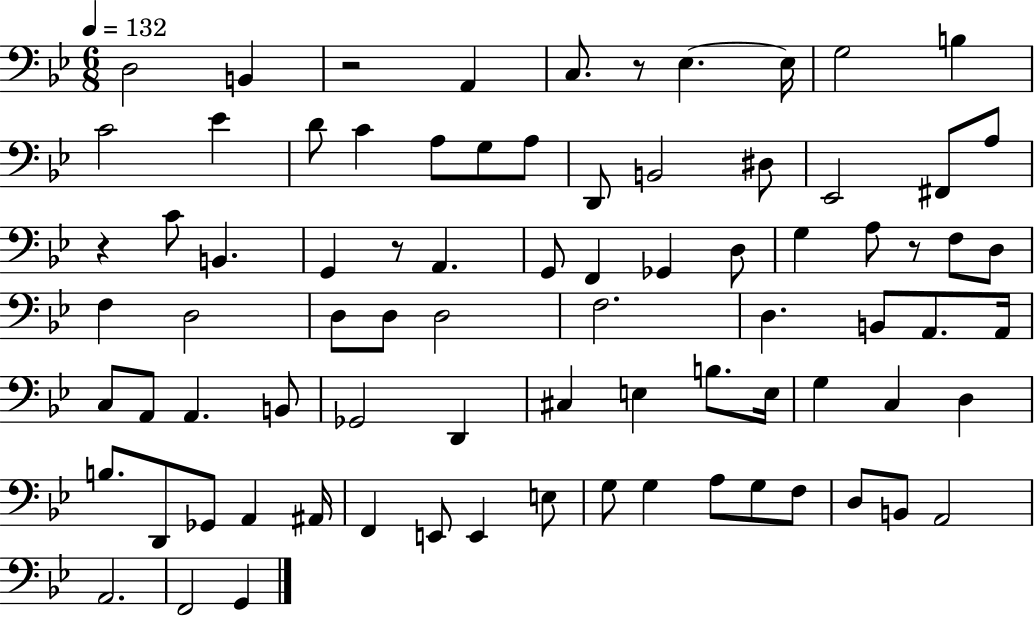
{
  \clef bass
  \numericTimeSignature
  \time 6/8
  \key bes \major
  \tempo 4 = 132
  d2 b,4 | r2 a,4 | c8. r8 ees4.~ ees16 | g2 b4 | \break c'2 ees'4 | d'8 c'4 a8 g8 a8 | d,8 b,2 dis8 | ees,2 fis,8 a8 | \break r4 c'8 b,4. | g,4 r8 a,4. | g,8 f,4 ges,4 d8 | g4 a8 r8 f8 d8 | \break f4 d2 | d8 d8 d2 | f2. | d4. b,8 a,8. a,16 | \break c8 a,8 a,4. b,8 | ges,2 d,4 | cis4 e4 b8. e16 | g4 c4 d4 | \break b8. d,8 ges,8 a,4 ais,16 | f,4 e,8 e,4 e8 | g8 g4 a8 g8 f8 | d8 b,8 a,2 | \break a,2. | f,2 g,4 | \bar "|."
}